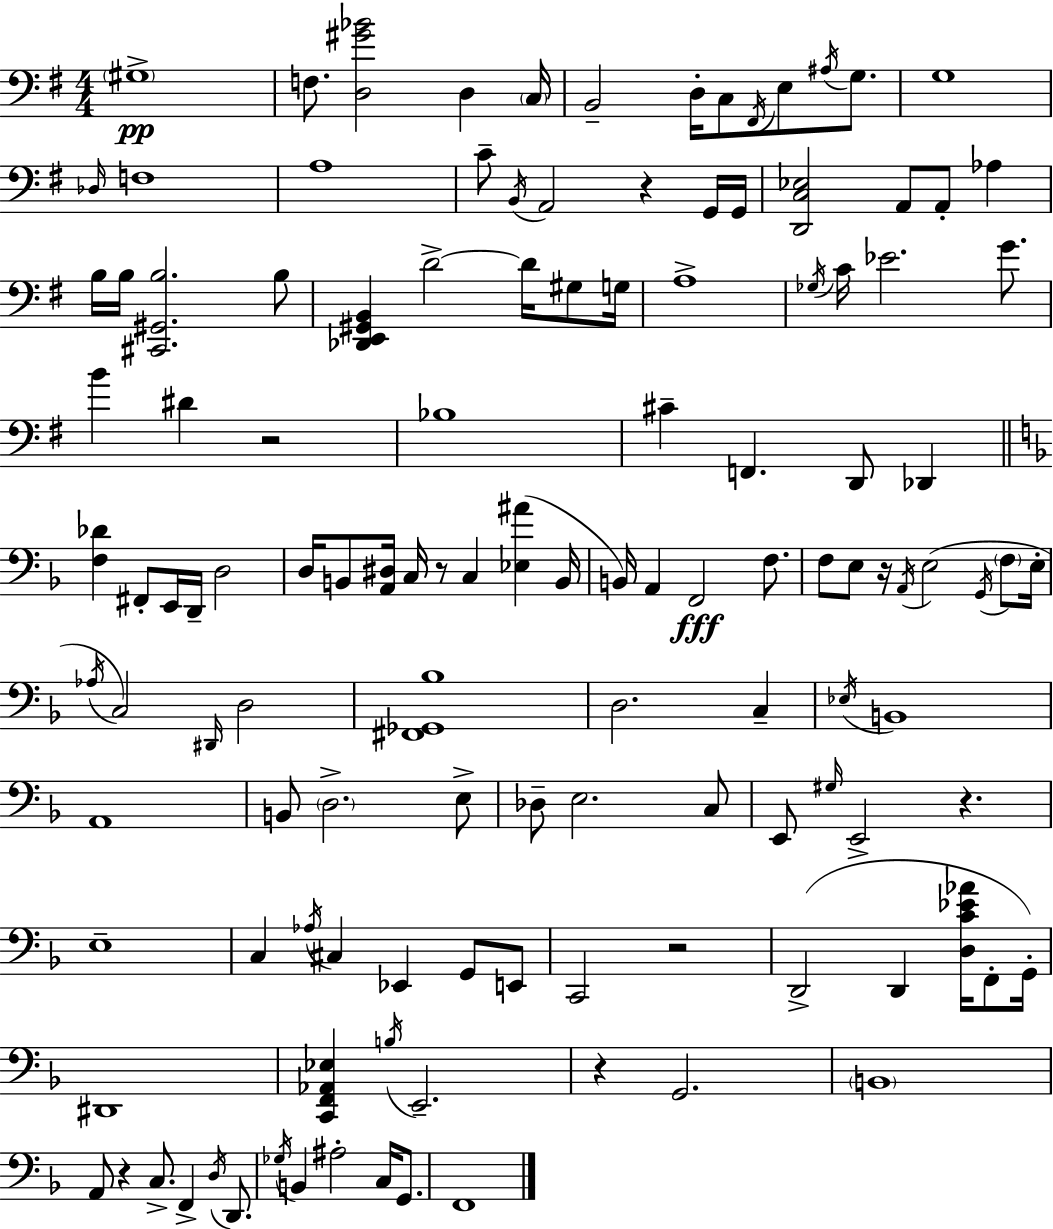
G#3/w F3/e. [D3,G#4,Bb4]/h D3/q C3/s B2/h D3/s C3/e {F#2/s} E3/e {A#3/s} G3/e. G3/w {Db3/s} F3/w A3/w C4/e {B2/s} A2/h R/q G2/s G2/s [D2,C3,Eb3]/h A2/e A2/e Ab3/q B3/s B3/s [C#2,G#2,B3]/h. B3/e [Db2,E2,G#2,B2]/q D4/h D4/s G#3/e G3/s A3/w {Gb3/s} C4/s Eb4/h. G4/e. B4/q D#4/q R/h Bb3/w C#4/q F2/q. D2/e Db2/q [F3,Db4]/q F#2/e E2/s D2/s D3/h D3/s B2/e [A2,D#3]/s C3/s R/e C3/q [Eb3,A#4]/q B2/s B2/s A2/q F2/h F3/e. F3/e E3/e R/s {A2/s} E3/h {G2/s} F3/e E3/s {Ab3/s} C3/h {D#2/s} D3/h [F#2,Gb2,Bb3]/w D3/h. C3/q {Eb3/s} B2/w A2/w B2/e D3/h. E3/e Db3/e E3/h. C3/e E2/e {G#3/s} E2/h R/q. E3/w C3/q {Ab3/s} C#3/q Eb2/q G2/e E2/e C2/h R/h D2/h D2/q [D3,C4,Eb4,Ab4]/s F2/e G2/s D#2/w [C2,F2,Ab2,Eb3]/q {B3/s} E2/h. R/q G2/h. B2/w A2/e R/q C3/e. F2/q {D3/s} D2/e. {Gb3/s} B2/q A#3/h C3/s G2/e. F2/w